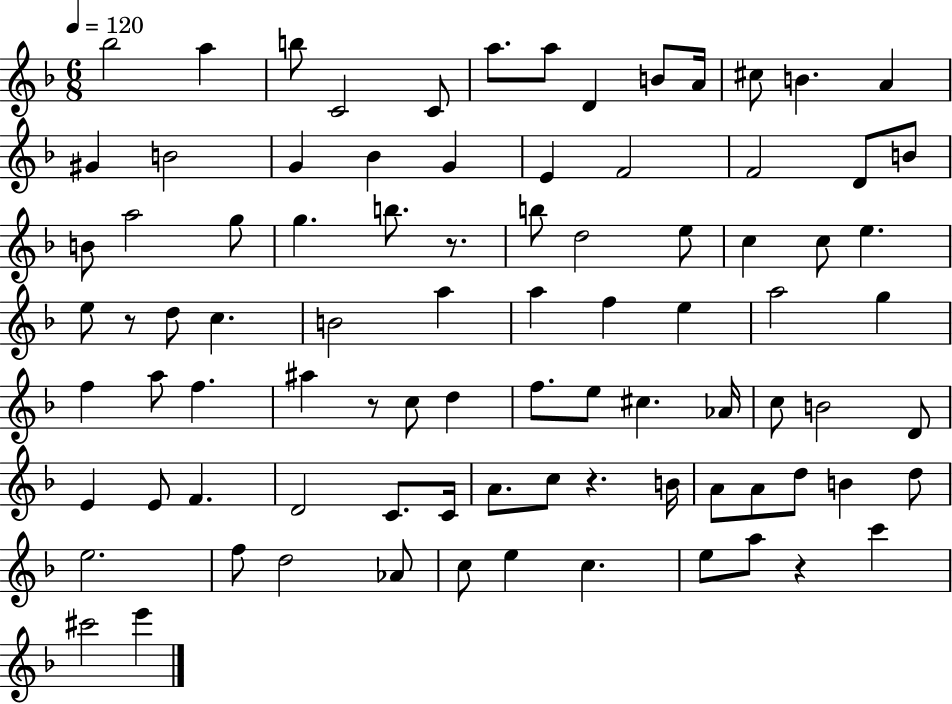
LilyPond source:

{
  \clef treble
  \numericTimeSignature
  \time 6/8
  \key f \major
  \tempo 4 = 120
  bes''2 a''4 | b''8 c'2 c'8 | a''8. a''8 d'4 b'8 a'16 | cis''8 b'4. a'4 | \break gis'4 b'2 | g'4 bes'4 g'4 | e'4 f'2 | f'2 d'8 b'8 | \break b'8 a''2 g''8 | g''4. b''8. r8. | b''8 d''2 e''8 | c''4 c''8 e''4. | \break e''8 r8 d''8 c''4. | b'2 a''4 | a''4 f''4 e''4 | a''2 g''4 | \break f''4 a''8 f''4. | ais''4 r8 c''8 d''4 | f''8. e''8 cis''4. aes'16 | c''8 b'2 d'8 | \break e'4 e'8 f'4. | d'2 c'8. c'16 | a'8. c''8 r4. b'16 | a'8 a'8 d''8 b'4 d''8 | \break e''2. | f''8 d''2 aes'8 | c''8 e''4 c''4. | e''8 a''8 r4 c'''4 | \break cis'''2 e'''4 | \bar "|."
}